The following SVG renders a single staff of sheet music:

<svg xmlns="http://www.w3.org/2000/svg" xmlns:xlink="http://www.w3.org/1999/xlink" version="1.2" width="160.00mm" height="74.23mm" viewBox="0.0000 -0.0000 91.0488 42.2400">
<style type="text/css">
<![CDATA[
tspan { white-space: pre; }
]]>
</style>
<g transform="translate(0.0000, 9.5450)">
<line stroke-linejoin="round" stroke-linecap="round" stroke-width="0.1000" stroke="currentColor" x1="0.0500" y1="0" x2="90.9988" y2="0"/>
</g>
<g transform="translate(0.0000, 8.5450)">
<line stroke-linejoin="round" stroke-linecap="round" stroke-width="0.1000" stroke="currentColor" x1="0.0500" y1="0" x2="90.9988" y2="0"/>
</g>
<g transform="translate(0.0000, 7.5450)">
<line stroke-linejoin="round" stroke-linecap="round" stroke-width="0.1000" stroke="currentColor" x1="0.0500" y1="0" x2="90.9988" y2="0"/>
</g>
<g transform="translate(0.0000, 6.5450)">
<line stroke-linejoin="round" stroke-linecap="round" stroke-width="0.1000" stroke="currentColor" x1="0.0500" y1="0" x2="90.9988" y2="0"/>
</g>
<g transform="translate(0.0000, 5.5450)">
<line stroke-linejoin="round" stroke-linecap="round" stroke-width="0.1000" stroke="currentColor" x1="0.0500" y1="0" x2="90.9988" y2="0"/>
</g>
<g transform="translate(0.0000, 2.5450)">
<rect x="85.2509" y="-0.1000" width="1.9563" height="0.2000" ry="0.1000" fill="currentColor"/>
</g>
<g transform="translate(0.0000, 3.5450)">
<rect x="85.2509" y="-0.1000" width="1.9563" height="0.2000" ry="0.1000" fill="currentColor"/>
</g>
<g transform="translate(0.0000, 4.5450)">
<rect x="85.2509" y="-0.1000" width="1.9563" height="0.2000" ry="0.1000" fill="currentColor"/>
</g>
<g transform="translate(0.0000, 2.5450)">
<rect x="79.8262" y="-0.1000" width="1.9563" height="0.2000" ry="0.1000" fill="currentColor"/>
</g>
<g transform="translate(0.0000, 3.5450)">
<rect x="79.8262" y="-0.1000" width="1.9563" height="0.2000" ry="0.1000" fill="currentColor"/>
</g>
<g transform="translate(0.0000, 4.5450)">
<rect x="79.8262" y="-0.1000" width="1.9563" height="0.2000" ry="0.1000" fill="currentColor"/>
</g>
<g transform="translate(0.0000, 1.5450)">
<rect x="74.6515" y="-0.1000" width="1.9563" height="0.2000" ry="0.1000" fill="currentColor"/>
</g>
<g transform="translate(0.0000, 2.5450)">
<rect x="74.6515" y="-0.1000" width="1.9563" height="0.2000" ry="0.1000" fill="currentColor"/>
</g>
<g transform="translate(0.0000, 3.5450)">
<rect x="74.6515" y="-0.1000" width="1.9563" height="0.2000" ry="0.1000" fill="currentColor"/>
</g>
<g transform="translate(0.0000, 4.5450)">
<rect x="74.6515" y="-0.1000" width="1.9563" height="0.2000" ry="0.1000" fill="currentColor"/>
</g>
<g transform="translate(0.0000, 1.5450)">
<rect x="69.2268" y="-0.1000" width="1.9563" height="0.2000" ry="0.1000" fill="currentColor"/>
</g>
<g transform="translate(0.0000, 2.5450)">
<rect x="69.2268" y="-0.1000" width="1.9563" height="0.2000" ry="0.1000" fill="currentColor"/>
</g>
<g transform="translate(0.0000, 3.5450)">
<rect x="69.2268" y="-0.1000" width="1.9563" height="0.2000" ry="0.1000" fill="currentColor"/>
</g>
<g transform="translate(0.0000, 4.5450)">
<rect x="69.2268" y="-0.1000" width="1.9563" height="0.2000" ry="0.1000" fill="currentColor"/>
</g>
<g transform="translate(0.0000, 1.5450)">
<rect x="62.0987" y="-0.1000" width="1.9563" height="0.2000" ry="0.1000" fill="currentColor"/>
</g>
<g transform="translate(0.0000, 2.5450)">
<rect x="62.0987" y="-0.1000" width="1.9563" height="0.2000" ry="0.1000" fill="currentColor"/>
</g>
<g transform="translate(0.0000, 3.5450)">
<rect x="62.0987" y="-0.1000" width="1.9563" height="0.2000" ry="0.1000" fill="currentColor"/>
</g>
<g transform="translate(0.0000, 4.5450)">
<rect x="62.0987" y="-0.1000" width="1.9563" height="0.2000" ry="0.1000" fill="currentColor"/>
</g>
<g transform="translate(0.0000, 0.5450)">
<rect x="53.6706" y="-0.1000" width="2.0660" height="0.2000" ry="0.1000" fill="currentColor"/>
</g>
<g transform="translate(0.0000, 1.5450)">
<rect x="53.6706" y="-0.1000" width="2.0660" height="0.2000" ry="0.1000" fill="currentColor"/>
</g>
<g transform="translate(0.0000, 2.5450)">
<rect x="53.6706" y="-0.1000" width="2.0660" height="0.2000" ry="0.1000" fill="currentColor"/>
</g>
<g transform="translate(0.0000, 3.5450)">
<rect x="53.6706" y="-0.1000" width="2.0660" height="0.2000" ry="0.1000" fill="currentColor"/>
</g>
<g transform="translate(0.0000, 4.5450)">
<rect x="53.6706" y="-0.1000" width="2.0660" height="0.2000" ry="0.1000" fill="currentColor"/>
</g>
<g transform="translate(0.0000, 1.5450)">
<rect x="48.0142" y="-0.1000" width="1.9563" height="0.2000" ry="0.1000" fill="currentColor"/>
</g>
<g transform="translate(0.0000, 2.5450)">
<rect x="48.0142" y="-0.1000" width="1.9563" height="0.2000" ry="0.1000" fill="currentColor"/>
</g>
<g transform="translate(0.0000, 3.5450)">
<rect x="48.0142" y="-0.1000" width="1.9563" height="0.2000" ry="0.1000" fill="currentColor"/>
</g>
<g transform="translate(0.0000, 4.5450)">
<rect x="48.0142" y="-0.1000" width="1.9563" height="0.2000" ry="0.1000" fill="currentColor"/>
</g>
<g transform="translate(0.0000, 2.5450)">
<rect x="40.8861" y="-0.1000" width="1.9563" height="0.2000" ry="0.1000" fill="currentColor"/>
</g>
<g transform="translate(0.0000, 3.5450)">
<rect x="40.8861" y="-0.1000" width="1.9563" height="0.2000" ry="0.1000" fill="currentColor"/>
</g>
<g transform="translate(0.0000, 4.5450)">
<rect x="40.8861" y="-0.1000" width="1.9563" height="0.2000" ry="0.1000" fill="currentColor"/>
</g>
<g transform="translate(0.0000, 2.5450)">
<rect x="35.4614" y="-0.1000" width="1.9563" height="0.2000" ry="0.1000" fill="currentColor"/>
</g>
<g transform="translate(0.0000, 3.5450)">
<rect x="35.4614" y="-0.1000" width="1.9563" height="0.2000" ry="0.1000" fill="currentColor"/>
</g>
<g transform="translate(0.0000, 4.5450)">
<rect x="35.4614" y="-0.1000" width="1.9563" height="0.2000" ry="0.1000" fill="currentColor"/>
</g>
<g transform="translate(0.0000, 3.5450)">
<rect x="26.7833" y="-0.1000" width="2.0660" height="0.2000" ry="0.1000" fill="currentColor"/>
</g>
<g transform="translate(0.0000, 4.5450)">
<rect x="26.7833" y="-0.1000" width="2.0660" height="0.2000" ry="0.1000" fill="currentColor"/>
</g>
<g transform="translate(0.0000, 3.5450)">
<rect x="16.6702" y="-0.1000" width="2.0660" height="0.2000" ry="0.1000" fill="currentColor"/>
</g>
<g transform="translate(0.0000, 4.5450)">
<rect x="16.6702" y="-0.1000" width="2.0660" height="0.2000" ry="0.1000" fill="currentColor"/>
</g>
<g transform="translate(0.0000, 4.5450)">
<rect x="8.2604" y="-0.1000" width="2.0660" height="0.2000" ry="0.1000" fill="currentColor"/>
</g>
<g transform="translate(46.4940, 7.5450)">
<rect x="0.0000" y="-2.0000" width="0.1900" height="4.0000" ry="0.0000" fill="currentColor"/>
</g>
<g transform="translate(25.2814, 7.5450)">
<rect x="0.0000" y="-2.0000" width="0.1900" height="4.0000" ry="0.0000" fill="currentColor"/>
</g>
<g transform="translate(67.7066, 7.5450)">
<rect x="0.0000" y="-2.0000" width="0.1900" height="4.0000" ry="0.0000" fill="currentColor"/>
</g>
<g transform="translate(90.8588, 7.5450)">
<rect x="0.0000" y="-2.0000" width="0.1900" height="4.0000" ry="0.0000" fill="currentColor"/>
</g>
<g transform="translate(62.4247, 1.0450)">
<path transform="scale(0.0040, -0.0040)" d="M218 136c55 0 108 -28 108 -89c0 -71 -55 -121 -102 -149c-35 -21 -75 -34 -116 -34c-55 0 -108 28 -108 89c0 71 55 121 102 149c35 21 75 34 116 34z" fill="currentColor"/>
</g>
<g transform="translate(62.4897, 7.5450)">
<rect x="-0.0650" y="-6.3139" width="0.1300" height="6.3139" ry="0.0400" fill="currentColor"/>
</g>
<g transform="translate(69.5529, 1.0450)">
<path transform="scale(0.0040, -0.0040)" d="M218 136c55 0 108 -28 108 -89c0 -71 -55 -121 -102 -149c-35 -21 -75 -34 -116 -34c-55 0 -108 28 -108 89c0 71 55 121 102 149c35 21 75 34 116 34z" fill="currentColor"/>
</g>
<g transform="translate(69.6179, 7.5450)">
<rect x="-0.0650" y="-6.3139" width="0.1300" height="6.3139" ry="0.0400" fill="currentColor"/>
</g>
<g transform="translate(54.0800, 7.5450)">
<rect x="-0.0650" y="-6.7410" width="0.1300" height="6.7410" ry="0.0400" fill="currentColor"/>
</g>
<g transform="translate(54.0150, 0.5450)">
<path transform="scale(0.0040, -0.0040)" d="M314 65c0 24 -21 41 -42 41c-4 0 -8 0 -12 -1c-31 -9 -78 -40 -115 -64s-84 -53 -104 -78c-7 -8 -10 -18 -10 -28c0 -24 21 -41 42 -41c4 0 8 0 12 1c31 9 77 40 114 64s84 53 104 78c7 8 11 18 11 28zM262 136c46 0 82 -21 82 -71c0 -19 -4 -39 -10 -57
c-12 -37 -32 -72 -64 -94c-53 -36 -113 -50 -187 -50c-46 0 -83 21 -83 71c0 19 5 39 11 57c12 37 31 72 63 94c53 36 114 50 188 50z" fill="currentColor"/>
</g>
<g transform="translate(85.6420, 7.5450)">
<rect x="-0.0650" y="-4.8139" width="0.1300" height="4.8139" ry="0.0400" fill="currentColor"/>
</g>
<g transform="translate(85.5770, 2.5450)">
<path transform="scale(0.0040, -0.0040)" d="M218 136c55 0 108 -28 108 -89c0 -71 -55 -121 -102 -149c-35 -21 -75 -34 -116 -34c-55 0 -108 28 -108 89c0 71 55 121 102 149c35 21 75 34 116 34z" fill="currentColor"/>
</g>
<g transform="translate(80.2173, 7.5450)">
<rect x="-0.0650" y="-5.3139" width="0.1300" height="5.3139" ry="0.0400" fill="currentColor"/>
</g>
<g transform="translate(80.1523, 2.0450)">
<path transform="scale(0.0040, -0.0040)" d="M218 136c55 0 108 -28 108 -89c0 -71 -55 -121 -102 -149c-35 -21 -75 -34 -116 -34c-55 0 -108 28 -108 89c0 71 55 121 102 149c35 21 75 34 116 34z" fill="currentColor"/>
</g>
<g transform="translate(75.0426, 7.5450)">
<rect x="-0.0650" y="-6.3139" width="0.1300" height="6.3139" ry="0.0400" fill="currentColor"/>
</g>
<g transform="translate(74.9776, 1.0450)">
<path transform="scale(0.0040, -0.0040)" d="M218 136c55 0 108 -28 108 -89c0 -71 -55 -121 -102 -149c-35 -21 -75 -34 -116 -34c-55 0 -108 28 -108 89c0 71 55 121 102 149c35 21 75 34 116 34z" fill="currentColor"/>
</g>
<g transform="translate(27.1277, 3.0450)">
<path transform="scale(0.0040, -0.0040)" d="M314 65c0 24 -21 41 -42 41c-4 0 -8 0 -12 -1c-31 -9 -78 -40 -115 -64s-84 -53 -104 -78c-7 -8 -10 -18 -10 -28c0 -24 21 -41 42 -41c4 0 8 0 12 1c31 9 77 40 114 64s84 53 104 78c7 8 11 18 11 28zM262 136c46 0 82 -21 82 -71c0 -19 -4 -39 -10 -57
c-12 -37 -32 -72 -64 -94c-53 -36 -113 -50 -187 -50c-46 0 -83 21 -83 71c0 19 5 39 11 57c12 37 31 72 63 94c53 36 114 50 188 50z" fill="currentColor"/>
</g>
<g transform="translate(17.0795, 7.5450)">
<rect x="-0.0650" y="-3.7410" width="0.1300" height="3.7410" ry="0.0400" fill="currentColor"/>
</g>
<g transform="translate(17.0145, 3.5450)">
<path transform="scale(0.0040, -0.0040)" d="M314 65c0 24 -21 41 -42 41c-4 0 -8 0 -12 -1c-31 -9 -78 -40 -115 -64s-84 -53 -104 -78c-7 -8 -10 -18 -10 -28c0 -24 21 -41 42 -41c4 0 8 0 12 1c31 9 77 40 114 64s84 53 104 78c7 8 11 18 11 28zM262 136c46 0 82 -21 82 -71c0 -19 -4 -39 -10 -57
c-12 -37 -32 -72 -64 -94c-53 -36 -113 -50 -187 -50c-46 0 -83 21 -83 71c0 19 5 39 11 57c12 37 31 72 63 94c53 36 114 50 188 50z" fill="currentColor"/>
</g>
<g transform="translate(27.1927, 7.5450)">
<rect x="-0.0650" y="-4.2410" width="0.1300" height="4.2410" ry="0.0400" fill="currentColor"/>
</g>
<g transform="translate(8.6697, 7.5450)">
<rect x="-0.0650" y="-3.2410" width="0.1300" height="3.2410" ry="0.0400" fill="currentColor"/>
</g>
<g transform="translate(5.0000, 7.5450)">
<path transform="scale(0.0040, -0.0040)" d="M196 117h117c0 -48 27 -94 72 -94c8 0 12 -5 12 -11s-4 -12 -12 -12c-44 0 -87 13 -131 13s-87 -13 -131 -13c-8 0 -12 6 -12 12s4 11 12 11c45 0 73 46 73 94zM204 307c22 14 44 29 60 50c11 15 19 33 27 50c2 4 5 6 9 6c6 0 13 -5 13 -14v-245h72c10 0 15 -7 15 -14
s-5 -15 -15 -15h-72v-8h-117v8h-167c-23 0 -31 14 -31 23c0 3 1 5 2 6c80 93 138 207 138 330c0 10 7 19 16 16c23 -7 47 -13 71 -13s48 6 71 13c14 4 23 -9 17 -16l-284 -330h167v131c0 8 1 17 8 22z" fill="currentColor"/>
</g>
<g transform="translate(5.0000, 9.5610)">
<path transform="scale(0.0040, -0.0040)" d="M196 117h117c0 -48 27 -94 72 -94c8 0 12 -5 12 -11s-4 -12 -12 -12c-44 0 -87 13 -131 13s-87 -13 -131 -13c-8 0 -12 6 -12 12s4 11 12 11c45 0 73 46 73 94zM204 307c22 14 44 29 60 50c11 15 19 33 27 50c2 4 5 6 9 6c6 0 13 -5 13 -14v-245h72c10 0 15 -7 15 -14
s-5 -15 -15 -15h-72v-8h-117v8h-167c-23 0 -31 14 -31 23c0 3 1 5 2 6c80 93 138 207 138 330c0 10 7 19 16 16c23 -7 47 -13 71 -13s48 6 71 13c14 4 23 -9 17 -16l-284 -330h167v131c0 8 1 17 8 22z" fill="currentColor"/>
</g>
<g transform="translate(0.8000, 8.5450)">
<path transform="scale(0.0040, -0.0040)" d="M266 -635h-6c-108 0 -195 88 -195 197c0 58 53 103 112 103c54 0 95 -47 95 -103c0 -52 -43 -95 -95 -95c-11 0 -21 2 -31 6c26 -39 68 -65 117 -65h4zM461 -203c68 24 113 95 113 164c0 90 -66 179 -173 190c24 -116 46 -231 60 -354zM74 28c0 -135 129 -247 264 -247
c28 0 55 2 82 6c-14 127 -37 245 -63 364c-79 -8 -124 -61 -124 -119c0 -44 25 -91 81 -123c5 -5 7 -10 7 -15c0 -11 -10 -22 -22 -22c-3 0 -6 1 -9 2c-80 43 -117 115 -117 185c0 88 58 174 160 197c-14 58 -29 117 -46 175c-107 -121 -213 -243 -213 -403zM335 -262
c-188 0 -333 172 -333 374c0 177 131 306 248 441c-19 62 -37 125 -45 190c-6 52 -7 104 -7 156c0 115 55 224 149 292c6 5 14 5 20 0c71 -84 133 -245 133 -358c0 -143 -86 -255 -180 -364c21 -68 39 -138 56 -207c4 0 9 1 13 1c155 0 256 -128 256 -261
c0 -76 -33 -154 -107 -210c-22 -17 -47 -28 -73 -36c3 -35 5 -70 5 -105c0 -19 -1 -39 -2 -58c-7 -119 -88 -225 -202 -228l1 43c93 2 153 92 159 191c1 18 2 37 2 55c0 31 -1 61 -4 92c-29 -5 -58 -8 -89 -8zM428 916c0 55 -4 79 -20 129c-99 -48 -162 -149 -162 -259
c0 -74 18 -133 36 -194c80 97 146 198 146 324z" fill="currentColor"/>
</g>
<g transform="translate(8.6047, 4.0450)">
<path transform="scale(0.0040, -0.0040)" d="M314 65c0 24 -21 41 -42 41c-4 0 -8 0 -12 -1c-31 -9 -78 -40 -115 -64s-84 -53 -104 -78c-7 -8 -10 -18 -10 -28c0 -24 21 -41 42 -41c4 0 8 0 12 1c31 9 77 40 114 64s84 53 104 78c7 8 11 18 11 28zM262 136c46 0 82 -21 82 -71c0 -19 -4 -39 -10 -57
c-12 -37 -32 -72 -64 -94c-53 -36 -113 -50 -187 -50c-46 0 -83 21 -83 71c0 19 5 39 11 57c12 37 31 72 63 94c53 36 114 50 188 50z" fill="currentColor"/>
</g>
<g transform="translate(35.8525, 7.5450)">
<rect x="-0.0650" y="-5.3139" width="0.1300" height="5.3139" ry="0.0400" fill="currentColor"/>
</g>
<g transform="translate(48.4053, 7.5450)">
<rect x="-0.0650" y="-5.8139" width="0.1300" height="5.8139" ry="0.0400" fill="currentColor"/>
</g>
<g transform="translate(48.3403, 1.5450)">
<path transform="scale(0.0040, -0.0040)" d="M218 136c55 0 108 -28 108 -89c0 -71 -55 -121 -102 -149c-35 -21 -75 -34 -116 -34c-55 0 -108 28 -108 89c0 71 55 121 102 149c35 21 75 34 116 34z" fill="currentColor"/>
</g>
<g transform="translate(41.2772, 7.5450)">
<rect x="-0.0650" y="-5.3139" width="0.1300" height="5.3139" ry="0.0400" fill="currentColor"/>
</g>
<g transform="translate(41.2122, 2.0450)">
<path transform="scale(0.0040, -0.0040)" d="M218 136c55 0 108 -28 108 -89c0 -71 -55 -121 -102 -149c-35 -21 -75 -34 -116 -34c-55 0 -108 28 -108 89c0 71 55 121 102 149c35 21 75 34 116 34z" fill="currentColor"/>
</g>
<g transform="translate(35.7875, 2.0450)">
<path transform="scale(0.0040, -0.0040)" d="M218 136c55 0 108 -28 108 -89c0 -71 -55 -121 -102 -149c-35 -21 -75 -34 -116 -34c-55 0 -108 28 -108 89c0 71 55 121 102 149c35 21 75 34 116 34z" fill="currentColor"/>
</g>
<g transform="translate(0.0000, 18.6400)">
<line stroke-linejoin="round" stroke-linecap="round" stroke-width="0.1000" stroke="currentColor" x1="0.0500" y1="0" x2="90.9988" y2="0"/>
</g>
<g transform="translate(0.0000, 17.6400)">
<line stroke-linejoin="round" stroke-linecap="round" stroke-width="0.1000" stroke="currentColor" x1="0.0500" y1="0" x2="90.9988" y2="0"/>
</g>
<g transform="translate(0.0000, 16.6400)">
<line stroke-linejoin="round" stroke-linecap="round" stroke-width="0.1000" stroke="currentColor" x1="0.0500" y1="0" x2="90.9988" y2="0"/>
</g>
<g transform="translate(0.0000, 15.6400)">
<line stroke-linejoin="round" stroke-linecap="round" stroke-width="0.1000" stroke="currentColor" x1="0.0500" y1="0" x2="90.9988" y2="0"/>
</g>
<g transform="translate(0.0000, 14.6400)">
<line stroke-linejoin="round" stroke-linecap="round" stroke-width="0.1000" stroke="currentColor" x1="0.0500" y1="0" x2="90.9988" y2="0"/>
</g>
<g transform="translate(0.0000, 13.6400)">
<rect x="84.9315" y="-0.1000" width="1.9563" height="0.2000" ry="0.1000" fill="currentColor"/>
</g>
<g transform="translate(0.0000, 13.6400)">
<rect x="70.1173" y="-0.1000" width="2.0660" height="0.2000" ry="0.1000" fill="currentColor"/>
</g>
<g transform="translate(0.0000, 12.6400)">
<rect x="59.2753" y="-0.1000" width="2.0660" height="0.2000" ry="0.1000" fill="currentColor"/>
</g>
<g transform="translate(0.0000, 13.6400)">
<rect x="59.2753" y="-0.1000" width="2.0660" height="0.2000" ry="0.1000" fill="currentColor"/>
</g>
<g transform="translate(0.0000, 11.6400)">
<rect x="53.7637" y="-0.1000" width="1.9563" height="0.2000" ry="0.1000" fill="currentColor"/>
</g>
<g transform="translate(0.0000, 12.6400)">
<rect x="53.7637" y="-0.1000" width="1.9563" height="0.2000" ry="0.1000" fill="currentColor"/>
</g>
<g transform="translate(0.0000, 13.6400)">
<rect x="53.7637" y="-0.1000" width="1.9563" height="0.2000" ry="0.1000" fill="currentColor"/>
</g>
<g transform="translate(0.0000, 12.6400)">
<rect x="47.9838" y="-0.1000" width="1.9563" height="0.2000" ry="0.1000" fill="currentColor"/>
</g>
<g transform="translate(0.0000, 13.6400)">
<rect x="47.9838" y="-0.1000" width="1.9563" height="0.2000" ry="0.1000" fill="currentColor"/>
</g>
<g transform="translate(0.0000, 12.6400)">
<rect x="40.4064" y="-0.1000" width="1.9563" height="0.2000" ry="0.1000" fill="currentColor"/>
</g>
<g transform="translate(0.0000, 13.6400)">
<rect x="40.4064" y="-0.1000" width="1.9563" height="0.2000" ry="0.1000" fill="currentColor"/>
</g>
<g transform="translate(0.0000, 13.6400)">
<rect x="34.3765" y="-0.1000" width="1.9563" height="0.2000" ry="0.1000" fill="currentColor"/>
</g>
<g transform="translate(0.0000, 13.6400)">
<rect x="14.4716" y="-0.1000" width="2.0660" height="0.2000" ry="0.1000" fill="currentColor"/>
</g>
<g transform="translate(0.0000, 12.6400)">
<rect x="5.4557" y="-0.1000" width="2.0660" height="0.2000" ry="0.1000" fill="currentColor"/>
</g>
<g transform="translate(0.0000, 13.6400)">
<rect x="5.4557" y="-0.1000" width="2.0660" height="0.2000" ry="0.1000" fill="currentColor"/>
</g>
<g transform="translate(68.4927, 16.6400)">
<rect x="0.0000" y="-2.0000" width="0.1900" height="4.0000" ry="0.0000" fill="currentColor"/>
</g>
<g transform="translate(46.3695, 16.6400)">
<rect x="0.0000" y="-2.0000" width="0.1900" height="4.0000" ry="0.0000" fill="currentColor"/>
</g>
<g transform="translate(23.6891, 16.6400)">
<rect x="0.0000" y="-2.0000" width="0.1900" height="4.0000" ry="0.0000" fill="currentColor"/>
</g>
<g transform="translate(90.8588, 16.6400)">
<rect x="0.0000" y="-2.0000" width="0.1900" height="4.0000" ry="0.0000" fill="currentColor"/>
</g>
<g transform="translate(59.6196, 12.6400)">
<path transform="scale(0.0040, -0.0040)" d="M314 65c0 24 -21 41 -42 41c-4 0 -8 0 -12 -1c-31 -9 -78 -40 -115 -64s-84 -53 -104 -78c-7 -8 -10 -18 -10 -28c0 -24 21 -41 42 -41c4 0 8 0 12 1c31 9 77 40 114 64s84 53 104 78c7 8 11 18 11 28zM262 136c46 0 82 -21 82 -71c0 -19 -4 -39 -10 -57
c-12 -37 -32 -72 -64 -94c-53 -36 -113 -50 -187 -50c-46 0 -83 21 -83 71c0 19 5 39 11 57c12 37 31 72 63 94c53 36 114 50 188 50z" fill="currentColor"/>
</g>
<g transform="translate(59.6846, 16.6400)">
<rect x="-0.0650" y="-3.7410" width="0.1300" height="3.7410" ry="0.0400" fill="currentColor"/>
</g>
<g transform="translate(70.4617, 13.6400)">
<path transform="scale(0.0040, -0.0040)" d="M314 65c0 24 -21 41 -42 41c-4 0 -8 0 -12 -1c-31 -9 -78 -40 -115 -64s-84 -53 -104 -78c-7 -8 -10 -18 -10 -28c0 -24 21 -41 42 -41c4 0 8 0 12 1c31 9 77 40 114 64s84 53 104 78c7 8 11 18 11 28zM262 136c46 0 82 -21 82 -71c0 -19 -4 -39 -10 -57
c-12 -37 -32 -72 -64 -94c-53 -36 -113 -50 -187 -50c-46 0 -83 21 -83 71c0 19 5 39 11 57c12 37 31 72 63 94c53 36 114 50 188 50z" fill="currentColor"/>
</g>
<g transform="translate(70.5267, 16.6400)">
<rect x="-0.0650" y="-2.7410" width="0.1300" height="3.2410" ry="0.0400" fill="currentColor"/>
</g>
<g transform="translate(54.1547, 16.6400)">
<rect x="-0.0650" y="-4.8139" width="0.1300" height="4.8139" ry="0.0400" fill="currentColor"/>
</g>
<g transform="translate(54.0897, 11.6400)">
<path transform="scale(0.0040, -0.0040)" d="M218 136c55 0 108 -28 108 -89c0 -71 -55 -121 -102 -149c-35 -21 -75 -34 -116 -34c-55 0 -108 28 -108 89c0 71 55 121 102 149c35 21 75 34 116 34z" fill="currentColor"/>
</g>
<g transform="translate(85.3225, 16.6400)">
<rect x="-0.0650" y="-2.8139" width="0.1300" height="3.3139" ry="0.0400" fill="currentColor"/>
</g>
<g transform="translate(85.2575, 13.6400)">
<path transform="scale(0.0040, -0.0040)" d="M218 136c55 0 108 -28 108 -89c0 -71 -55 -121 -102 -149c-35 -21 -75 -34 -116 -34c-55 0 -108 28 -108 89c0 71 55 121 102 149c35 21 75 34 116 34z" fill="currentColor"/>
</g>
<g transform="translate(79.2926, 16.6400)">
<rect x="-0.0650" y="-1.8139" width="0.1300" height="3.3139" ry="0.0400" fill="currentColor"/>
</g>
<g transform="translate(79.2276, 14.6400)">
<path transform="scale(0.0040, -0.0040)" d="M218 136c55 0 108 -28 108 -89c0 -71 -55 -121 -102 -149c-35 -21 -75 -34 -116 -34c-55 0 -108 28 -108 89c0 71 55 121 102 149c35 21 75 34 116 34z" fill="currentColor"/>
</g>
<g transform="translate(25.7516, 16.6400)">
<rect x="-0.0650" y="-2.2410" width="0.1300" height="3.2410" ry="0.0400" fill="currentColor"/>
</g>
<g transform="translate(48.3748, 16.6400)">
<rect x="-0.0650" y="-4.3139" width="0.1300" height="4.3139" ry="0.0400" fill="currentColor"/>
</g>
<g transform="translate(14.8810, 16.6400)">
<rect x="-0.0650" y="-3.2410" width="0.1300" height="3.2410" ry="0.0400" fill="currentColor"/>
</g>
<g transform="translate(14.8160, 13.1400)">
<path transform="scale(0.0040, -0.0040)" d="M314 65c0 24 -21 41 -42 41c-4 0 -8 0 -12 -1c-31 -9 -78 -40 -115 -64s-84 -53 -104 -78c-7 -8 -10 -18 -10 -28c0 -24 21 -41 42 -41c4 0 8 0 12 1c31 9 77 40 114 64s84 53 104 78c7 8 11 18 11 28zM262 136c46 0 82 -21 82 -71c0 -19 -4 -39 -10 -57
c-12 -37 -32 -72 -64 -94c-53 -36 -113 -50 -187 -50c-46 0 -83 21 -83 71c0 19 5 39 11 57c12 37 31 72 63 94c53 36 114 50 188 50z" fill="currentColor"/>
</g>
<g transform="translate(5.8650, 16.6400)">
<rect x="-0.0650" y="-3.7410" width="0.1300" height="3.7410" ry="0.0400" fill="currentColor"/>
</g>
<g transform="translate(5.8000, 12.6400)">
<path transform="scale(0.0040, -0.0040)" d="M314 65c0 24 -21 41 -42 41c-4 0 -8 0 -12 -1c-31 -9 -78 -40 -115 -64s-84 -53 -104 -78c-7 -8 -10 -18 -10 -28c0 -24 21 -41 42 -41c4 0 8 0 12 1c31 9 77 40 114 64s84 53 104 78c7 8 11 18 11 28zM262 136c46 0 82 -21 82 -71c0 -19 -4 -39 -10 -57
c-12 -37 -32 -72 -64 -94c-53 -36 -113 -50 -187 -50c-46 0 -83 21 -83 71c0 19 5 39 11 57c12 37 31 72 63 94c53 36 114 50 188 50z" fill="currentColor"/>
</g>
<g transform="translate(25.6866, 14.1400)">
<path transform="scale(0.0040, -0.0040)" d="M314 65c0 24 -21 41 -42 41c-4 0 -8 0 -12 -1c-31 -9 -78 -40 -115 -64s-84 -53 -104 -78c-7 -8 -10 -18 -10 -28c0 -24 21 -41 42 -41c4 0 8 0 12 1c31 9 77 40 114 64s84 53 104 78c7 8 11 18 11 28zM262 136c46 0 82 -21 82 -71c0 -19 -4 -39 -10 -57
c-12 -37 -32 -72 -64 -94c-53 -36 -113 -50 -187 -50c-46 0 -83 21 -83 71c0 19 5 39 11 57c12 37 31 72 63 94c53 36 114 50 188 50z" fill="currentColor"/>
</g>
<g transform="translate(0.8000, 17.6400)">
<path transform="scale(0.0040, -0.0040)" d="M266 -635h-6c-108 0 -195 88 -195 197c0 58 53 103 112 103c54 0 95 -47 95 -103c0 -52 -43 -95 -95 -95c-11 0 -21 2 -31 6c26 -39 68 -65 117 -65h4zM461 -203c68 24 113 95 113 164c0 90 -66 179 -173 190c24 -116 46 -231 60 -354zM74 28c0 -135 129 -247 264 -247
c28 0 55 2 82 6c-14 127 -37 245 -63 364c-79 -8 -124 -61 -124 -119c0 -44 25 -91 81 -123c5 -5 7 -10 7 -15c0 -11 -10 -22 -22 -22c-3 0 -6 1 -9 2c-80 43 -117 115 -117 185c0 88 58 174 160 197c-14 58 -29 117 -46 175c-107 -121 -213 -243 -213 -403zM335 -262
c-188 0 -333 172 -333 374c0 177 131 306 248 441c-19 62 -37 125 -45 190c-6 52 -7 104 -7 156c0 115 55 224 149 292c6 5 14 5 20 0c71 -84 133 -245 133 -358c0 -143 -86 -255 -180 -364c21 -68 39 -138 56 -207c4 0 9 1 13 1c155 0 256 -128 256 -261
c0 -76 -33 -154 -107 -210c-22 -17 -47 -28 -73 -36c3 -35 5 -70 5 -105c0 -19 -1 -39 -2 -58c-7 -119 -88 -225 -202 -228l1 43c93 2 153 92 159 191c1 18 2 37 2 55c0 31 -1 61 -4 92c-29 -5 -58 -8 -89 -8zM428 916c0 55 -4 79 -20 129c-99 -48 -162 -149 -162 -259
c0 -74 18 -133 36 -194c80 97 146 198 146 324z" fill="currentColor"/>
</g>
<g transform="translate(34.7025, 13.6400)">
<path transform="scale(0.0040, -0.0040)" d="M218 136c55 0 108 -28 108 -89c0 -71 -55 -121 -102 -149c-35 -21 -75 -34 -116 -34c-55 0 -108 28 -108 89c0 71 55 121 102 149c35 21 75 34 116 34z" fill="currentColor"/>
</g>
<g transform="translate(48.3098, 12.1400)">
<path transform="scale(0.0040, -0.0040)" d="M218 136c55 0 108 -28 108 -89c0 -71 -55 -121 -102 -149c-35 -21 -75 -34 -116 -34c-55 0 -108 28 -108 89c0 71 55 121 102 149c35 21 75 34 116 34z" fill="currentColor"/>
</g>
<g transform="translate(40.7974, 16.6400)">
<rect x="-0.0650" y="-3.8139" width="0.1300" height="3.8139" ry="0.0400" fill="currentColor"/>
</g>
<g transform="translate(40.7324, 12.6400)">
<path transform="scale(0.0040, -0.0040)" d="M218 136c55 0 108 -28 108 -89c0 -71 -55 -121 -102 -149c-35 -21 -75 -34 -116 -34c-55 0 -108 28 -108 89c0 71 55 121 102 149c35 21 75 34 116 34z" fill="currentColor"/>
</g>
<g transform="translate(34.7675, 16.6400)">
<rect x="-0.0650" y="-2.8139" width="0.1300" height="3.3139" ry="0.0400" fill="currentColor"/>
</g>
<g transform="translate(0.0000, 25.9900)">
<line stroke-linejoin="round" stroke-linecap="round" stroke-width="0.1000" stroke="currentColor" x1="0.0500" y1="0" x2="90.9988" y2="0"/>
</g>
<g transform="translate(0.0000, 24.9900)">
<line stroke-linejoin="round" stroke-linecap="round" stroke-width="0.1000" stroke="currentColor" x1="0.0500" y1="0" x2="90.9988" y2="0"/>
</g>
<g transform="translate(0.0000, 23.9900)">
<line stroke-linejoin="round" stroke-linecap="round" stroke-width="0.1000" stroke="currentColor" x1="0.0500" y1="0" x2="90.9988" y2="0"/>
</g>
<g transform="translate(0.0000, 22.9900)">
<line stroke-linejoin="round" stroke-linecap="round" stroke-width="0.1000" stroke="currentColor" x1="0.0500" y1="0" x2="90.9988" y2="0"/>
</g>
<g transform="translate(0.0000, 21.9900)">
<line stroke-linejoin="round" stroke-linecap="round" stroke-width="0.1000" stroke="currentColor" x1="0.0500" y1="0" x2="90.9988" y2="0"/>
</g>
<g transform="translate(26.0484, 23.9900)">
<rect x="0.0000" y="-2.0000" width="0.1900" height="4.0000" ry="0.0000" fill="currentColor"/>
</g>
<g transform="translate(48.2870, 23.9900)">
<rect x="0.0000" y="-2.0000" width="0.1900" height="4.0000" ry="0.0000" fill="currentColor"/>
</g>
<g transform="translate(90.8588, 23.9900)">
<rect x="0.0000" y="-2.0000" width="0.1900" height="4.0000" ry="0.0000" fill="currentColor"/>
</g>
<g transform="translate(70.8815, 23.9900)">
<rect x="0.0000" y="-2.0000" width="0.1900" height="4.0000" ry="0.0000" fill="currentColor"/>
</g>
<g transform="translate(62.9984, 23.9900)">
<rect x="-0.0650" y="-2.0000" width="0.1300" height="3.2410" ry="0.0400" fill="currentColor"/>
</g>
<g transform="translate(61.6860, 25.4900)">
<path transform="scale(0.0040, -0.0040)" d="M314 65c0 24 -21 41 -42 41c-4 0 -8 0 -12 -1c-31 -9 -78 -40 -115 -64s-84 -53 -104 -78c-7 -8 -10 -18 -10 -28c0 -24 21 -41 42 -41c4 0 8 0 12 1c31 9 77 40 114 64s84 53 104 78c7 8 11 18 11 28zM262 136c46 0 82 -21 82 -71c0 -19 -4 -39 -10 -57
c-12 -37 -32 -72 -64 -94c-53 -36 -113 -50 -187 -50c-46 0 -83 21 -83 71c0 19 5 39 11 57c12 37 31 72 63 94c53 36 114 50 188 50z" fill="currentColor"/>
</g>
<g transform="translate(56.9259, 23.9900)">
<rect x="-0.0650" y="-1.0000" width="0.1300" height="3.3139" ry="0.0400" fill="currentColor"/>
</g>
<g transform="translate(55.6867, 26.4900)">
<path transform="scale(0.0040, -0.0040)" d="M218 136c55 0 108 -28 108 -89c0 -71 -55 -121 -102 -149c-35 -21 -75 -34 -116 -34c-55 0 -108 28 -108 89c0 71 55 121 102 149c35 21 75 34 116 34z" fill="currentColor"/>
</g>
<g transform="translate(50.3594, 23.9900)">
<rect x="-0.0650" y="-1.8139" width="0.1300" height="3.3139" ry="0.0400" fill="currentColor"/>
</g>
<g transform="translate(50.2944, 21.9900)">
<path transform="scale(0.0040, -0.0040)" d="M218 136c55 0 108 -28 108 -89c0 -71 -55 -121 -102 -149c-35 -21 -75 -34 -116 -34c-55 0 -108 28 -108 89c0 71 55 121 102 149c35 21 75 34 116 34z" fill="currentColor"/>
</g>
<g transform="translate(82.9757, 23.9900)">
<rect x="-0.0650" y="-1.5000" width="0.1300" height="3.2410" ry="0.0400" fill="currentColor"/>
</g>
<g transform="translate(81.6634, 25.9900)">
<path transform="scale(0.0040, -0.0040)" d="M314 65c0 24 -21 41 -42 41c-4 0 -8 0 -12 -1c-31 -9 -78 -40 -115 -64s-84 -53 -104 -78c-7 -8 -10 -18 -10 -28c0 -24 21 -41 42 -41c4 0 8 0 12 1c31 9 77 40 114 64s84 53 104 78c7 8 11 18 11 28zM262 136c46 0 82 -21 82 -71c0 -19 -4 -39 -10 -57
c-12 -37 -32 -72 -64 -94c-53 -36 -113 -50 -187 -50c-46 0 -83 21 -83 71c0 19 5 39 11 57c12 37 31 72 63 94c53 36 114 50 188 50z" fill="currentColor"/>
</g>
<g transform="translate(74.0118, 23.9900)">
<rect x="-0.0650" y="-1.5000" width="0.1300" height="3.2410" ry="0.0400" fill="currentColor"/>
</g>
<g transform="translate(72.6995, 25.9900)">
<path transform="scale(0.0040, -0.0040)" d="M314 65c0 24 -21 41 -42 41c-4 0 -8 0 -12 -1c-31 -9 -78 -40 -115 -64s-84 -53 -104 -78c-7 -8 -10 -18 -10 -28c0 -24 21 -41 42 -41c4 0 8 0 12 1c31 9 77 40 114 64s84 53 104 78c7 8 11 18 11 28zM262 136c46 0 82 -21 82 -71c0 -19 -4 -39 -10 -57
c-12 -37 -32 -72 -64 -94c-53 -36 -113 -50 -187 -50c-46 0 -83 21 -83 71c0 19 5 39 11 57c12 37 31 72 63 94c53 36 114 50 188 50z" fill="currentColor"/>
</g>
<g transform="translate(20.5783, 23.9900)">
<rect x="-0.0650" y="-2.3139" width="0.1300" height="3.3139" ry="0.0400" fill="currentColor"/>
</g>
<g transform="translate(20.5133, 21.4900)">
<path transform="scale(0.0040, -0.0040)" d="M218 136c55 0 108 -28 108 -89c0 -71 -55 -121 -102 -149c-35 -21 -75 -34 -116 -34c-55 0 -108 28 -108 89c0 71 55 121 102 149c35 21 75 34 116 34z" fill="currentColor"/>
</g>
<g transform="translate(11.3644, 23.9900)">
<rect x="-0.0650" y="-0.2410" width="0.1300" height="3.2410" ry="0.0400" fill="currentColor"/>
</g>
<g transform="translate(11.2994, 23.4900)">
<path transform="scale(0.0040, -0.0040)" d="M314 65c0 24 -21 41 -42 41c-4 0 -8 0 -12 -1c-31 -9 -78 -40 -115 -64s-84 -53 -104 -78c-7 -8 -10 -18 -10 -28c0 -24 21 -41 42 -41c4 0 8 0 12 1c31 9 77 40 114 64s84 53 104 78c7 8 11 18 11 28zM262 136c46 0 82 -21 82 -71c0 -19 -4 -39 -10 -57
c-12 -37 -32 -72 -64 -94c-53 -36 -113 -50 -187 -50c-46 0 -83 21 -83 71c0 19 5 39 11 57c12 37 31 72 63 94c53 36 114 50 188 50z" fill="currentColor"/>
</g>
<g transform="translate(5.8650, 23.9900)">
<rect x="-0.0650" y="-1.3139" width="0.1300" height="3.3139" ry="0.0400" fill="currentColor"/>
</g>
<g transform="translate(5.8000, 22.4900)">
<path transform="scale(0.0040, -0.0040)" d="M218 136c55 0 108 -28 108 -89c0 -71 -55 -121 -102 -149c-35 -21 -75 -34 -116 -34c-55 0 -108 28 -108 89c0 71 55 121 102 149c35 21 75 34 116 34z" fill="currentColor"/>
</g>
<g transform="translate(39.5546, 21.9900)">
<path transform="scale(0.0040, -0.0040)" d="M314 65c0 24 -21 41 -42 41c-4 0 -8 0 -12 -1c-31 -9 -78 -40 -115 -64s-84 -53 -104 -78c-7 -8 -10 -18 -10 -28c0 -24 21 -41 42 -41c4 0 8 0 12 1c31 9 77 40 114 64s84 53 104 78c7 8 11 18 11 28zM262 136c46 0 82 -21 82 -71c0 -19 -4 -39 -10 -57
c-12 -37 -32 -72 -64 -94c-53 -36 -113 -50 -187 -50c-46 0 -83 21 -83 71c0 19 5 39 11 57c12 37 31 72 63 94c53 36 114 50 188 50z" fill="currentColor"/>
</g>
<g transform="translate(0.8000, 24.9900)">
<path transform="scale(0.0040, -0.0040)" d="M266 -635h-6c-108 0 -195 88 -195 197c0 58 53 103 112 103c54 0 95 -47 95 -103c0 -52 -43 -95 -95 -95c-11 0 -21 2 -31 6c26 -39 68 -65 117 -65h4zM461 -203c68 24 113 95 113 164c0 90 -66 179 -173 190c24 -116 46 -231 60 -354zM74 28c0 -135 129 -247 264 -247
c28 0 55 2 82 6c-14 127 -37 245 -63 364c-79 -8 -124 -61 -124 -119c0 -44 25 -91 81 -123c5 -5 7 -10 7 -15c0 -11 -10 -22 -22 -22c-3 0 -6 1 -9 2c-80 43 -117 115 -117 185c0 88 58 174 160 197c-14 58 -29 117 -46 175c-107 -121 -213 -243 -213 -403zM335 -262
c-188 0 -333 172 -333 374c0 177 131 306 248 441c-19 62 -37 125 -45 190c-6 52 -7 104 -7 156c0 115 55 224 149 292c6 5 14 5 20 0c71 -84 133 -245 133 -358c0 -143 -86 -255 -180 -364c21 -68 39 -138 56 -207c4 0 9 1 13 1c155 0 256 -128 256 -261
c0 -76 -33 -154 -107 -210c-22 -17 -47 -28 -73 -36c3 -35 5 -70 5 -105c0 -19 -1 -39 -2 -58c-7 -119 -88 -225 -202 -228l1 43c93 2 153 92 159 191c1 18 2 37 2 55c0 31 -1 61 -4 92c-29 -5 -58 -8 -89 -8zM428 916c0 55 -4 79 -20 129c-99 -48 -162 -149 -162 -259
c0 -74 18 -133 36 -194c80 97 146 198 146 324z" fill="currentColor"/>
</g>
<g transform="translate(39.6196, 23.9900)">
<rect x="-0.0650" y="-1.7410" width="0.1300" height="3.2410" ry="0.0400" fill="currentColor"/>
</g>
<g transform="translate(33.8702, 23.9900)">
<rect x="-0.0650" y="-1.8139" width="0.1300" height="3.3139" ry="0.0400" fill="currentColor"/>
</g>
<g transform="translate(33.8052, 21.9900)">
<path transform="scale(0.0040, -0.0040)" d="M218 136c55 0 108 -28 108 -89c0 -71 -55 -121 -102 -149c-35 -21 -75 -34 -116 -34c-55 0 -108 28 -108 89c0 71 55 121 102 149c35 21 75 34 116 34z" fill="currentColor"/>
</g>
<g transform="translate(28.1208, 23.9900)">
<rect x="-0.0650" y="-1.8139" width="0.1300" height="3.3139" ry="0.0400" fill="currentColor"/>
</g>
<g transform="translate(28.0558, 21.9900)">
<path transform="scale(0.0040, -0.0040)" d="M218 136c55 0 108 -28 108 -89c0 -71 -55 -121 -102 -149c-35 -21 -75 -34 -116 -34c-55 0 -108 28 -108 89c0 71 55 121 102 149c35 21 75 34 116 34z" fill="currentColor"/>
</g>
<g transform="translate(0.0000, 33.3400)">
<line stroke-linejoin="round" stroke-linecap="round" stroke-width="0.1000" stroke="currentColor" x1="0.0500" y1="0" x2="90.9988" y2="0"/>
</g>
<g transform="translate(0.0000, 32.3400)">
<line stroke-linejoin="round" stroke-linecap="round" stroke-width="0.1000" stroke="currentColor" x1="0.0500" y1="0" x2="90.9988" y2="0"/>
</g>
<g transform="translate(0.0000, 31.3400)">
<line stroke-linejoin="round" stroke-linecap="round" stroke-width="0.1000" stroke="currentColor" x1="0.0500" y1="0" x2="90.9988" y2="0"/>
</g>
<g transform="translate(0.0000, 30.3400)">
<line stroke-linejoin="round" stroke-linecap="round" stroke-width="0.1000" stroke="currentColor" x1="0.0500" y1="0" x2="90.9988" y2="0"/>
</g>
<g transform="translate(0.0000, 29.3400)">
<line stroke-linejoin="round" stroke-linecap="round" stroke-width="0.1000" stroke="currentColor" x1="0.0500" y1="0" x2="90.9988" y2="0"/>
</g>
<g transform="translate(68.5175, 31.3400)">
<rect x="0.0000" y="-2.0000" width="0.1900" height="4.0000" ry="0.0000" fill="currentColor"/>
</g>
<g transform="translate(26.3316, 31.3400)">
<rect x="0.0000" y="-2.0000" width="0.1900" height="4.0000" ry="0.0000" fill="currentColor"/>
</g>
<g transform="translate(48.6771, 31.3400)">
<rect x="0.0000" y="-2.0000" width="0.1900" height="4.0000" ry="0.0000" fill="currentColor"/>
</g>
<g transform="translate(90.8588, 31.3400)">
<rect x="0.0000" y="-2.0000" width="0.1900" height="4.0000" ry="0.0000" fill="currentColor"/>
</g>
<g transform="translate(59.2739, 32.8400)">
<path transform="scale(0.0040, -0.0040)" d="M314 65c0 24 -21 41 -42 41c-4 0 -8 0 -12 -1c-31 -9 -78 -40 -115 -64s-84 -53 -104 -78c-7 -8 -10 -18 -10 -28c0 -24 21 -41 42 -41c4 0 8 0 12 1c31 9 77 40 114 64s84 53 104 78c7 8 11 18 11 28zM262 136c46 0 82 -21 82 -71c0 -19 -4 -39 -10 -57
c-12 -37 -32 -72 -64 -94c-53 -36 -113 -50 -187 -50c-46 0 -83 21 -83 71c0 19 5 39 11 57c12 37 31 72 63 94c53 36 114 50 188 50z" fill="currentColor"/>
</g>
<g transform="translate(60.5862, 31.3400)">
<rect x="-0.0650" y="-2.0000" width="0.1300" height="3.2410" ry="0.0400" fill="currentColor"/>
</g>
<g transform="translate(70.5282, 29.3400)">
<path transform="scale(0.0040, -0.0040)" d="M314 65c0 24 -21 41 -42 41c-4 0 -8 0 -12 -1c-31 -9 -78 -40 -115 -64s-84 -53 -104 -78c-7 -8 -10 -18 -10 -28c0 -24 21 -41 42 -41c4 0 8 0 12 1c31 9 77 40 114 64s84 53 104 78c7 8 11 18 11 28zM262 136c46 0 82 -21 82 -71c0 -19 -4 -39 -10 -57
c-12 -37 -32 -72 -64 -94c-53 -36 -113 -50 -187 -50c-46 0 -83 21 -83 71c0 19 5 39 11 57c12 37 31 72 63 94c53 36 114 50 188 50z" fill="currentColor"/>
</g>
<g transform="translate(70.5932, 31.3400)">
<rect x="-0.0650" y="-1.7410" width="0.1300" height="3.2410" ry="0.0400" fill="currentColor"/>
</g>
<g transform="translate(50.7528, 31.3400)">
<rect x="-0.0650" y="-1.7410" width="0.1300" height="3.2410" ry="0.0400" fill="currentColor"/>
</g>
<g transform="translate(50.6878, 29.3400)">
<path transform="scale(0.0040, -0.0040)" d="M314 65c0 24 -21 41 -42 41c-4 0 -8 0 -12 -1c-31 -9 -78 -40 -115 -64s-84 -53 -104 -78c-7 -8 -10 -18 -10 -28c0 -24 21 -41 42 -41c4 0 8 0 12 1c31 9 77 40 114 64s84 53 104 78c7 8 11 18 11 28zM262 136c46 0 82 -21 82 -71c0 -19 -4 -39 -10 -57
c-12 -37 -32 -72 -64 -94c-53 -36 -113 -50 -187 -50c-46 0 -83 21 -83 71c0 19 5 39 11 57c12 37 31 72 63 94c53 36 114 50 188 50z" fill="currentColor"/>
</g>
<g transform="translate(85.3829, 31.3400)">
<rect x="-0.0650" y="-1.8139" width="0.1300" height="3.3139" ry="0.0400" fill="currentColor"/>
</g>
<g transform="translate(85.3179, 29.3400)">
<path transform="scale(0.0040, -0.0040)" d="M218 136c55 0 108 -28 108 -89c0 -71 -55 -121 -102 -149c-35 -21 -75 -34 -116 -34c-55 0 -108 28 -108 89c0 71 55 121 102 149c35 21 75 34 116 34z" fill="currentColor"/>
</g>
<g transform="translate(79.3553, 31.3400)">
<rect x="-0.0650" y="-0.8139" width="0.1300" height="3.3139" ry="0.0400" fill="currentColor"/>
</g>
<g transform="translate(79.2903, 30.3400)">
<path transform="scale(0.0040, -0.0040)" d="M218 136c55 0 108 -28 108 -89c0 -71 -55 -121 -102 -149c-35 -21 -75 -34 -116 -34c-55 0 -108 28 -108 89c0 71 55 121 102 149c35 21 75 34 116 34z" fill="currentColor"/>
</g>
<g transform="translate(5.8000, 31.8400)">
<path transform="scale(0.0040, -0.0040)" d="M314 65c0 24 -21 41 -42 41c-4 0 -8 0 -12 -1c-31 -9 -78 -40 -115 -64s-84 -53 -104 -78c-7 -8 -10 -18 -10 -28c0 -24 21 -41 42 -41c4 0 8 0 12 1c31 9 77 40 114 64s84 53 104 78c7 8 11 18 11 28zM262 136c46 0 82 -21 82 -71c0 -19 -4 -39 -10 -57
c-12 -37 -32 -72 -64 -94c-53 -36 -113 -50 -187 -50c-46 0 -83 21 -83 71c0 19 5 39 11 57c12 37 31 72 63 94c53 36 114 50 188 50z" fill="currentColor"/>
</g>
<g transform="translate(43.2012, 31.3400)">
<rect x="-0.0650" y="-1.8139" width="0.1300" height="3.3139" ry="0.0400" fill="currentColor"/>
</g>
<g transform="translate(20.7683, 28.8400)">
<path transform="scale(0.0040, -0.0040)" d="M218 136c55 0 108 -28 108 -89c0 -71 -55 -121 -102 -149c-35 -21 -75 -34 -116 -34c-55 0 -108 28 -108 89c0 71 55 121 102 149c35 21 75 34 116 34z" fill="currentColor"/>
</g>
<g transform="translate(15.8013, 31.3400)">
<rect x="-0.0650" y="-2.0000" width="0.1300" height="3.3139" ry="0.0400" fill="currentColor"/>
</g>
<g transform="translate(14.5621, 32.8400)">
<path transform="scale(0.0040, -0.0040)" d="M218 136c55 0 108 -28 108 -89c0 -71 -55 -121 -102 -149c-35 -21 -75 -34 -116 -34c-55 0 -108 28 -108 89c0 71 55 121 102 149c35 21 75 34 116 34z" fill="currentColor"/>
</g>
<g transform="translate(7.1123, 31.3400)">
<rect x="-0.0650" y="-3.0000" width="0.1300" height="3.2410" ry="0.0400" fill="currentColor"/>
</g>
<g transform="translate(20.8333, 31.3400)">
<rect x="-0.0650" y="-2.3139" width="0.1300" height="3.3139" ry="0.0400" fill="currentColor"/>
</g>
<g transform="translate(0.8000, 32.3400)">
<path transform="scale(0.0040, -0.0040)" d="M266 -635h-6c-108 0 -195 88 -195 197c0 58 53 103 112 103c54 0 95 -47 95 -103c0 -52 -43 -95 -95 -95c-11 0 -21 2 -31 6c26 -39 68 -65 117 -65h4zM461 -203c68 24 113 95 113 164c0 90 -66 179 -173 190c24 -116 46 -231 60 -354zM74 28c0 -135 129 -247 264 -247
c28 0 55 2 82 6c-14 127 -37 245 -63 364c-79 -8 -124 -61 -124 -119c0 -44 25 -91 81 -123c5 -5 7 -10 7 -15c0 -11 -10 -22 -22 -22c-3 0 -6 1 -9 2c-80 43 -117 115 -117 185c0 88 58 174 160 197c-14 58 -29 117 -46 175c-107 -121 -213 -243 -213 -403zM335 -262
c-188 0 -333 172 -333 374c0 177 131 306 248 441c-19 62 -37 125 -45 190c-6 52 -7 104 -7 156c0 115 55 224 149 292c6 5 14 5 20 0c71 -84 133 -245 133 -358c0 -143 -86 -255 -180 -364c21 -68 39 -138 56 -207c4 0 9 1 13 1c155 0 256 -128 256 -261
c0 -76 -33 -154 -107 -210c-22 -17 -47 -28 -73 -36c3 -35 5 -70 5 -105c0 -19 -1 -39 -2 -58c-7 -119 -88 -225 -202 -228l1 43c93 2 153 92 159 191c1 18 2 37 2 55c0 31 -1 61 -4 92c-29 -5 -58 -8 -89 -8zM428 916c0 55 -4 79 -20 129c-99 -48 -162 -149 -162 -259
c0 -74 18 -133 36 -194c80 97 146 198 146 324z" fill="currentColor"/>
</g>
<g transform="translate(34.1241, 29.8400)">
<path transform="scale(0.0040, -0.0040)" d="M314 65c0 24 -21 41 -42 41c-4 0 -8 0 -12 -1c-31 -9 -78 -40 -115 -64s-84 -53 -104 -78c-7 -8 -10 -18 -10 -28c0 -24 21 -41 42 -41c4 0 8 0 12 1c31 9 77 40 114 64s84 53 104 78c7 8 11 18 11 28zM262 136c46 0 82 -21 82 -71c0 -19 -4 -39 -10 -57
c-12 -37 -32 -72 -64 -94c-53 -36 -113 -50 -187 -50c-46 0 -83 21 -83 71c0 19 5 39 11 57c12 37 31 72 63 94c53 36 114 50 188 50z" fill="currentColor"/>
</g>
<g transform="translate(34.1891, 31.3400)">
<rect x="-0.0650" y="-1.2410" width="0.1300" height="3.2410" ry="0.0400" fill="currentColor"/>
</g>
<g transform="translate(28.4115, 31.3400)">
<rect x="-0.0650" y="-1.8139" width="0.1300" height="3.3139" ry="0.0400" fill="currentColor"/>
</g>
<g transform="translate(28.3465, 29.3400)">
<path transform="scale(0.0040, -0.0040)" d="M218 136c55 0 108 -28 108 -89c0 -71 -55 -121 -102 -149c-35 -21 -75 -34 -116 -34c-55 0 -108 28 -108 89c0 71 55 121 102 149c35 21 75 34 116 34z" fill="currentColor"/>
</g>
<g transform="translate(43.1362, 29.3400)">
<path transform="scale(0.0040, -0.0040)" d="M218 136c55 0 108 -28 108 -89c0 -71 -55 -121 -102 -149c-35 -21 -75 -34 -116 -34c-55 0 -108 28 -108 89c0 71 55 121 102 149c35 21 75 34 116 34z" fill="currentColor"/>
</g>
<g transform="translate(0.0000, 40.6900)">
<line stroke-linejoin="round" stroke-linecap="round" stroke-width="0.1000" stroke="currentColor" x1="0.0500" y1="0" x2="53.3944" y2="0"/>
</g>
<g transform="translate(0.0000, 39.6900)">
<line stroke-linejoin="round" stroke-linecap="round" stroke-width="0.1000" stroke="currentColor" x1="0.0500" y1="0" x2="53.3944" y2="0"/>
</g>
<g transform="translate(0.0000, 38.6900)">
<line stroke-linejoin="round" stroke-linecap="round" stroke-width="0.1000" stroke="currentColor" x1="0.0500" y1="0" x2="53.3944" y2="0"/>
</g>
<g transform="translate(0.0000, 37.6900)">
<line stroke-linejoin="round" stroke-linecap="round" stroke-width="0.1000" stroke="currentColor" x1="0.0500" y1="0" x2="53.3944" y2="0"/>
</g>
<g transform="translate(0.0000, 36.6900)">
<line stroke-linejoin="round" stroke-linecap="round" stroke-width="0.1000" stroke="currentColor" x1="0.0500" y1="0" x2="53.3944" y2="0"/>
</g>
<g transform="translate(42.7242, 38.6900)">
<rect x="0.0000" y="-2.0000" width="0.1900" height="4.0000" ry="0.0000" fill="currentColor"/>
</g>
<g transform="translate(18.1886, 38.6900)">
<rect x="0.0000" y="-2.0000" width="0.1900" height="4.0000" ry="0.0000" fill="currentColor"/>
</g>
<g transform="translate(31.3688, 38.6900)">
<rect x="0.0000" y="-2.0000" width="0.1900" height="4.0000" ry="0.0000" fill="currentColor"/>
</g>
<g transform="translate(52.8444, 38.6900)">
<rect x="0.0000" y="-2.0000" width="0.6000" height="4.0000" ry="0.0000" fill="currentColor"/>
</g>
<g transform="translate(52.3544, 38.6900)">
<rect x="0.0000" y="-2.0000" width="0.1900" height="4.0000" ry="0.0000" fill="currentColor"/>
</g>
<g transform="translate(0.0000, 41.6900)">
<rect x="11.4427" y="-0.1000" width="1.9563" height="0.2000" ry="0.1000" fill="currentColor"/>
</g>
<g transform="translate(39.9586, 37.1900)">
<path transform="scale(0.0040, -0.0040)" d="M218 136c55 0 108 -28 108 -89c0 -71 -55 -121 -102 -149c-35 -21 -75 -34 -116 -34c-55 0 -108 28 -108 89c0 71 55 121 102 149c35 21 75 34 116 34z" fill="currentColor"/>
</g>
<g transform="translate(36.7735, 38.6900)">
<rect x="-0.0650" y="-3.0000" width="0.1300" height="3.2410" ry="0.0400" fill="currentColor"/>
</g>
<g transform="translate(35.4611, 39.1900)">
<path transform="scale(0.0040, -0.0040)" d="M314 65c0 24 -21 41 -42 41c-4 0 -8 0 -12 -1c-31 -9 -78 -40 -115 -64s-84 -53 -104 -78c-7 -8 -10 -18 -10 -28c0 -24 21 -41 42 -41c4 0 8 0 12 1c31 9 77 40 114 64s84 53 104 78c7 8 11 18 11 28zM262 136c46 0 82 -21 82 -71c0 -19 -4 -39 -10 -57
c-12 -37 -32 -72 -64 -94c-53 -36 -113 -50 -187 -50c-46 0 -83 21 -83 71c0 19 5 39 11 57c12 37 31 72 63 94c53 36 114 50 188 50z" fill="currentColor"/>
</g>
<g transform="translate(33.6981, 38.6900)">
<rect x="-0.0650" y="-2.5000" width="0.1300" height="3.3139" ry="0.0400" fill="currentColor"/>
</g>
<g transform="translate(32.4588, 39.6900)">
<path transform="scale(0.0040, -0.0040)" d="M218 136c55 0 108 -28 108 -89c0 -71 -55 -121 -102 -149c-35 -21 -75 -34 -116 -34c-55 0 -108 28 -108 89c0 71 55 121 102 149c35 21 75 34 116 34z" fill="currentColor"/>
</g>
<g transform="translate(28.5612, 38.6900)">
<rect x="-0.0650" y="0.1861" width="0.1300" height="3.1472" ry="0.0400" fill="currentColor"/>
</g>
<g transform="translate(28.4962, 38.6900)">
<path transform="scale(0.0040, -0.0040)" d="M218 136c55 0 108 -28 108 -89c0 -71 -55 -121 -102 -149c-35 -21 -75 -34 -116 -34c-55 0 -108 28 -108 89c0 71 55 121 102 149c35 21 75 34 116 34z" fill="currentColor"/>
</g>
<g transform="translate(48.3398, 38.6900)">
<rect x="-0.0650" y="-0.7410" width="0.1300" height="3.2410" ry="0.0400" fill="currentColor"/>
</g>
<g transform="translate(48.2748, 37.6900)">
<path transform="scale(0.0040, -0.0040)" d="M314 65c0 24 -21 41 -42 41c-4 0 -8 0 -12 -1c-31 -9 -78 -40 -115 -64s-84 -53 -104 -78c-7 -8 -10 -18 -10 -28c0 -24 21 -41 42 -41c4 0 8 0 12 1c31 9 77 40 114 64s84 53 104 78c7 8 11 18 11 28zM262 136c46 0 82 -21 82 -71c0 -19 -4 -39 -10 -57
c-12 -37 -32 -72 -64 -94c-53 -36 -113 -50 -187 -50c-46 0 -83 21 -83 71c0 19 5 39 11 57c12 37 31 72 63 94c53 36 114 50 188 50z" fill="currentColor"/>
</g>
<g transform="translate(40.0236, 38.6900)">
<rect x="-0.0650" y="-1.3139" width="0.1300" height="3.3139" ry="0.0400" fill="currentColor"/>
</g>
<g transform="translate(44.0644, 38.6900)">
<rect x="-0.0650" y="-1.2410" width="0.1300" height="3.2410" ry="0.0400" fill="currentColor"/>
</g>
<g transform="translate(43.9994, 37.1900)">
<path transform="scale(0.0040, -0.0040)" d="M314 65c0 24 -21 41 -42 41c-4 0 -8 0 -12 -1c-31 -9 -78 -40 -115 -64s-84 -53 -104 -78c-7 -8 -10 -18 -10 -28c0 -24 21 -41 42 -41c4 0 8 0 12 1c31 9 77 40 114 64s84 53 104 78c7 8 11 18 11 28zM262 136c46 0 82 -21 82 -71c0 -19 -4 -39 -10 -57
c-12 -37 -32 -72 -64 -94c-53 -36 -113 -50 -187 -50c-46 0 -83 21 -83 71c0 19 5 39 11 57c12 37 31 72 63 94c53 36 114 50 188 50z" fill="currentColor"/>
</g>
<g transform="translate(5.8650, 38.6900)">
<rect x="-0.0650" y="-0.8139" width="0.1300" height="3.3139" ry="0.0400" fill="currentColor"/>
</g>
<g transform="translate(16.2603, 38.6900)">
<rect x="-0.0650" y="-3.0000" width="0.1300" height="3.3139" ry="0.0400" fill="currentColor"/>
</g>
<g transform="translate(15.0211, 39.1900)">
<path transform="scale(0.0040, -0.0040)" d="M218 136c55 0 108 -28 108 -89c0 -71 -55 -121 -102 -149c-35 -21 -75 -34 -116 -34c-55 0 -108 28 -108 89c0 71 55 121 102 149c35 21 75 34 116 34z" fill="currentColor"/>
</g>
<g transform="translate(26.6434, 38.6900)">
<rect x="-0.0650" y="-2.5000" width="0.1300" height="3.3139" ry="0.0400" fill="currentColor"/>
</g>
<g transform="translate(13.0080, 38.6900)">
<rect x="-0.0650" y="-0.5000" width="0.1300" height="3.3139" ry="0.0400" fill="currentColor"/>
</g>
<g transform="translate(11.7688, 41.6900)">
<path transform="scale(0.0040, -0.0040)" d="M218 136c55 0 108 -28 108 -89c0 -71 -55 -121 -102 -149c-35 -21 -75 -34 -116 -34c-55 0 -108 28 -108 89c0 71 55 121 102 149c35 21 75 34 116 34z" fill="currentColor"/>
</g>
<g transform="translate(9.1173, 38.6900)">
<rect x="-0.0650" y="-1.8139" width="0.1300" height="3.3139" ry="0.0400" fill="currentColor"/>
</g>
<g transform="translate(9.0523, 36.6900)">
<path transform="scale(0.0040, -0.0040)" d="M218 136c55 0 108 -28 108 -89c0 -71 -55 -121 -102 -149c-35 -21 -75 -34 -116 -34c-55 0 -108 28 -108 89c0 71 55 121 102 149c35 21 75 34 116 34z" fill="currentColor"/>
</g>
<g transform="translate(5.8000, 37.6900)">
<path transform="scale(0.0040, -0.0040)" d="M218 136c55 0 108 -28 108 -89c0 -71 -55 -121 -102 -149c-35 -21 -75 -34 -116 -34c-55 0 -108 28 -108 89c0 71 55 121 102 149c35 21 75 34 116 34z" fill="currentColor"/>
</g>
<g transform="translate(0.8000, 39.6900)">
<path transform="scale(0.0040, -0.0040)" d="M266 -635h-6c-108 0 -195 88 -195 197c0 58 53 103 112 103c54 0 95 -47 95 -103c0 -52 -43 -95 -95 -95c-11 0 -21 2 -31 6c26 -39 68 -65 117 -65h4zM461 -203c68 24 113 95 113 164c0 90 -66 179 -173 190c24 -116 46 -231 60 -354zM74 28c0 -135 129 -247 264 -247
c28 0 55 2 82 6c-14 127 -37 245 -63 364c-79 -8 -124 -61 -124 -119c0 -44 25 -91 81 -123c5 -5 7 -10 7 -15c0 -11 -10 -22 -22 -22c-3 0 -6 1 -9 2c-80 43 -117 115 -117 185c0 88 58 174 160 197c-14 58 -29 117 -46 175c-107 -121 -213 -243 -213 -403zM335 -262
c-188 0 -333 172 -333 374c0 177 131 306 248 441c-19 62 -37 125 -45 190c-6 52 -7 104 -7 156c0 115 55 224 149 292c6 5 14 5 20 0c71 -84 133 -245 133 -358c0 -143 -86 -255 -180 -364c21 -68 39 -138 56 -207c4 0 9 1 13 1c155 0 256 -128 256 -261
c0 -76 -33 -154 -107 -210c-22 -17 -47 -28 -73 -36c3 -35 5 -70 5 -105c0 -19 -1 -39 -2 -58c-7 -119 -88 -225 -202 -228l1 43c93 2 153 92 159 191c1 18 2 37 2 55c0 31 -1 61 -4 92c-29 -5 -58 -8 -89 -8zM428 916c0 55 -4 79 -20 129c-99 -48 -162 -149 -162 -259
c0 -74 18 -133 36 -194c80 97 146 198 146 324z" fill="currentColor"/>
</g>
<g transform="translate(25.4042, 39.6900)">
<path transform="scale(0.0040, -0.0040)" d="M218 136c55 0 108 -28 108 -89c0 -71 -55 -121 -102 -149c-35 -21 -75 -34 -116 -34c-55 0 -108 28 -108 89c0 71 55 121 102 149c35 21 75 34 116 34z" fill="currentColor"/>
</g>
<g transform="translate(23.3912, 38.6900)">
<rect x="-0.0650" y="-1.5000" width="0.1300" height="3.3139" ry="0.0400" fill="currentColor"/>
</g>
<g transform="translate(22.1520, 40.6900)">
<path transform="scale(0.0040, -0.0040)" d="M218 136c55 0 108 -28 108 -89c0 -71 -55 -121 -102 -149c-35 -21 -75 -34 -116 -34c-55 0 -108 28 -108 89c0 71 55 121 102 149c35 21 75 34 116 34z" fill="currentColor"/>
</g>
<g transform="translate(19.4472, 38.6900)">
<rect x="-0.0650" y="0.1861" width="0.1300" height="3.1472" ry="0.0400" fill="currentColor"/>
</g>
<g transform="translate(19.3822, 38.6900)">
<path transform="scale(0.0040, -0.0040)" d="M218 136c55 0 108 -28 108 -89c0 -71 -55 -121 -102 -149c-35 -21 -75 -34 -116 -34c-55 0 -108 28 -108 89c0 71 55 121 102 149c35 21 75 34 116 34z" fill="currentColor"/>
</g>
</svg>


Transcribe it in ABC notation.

X:1
T:
M:4/4
L:1/8
K:C
b4 c'4 | d'4 f'2 f'2 | g'2 b'4 a'2 | a'2 a'2 f'2 e'2 |
c'4 b4 | g4 a2 c'2 | d'2 e'2 c'4 | a4 f2 a2 |
e2 c4 g2 | f2 f2 f4 | f2 D2 F4 | E4 E4 |
A4 F2 g2 | f2 e4 f2 | f4 F4 | f4 d2 f2 |
d2 f2 C2 A2 | B2 E2 G2 B2 | G2 A4 e2 | e4 d4 |]